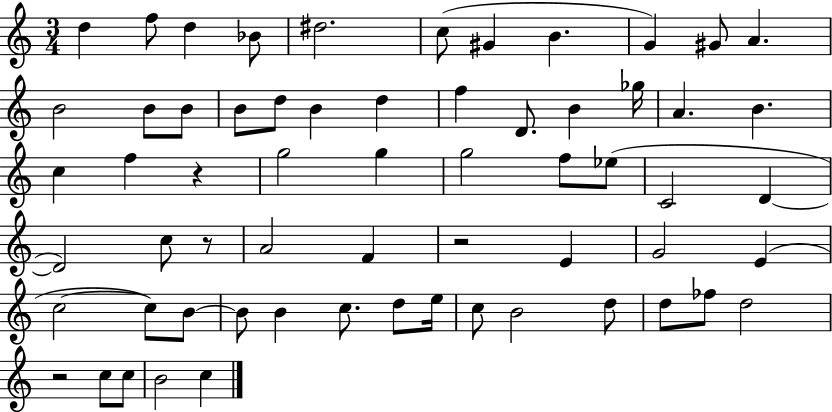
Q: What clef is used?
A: treble